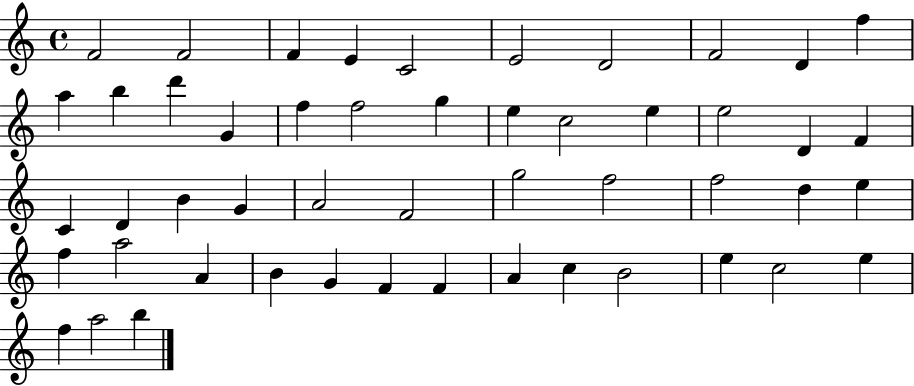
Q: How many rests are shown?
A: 0